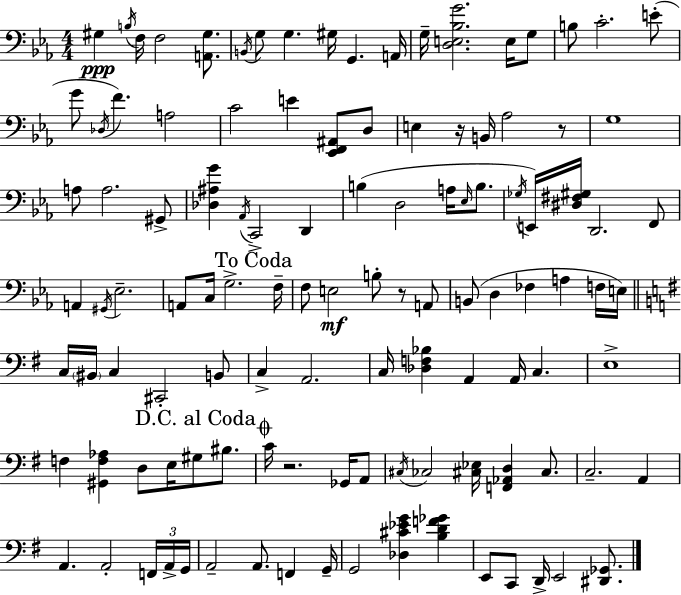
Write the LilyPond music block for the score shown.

{
  \clef bass
  \numericTimeSignature
  \time 4/4
  \key c \minor
  gis4\ppp \acciaccatura { b16 } f16 f2 <a, gis>8. | \acciaccatura { b,16 } g8 g4. gis16 g,4. a,16 | g16-- <d e bes g'>2. e16 g8 | b8 c'2.-. e'8-.( | \break g'8 \acciaccatura { des16 } f'4.) a2 | c'2 e'4 <ees, f, ais,>8 d8 | e4 r16 b,16 aes2 r8 | g1 | \break a8 a2. gis,8-> | <des ais g'>4 \acciaccatura { aes,16 } c,2-> d,4 | b4( d2 a16 \grace { ees16 } b8. | \acciaccatura { ges16 }) e,16 <dis fis gis>16 d,2. f,8 | \break a,4 \acciaccatura { gis,16 } ees2.-- | a,8 c16 g2.-> f16-- | \once \override Score.RehearsalMark.break-visibility = #begin-of-line-invisible \once \override Score.RehearsalMark.self-alignment-X = #RIGHT \mark "To Coda" f8 e2\mf b8-. r8 a,8 | b,8( d4 fes4 a4 f16 e16) | \break \bar "||" \break \key e \minor c16 \parenthesize bis,16 c4 cis,2-. b,8 | c4-> a,2. | c16 <des f bes>4 a,4 a,16 c4. | e1-> | \break f4 <gis, f aes>4 d8 e16 gis8 bis8. | \once \override Score.RehearsalMark.break-visibility = #begin-of-line-invisible \once \override Score.RehearsalMark.self-alignment-X = #RIGHT \mark "D.C. al Coda" <>^\markup { \musicglyph "scripts.coda" } c'16 r2. ges,16 a,8 | \acciaccatura { cis16 } ces2 <cis ees>16 <f, aes, d>4 cis8. | c2.-- a,4 | \break a,4. a,2-. \tuplet 3/2 { f,16 a,16-> g,16 } | a,2-- a,8. f,4 g,16-- | g,2 <des cis' ees' g'>4 <b d' f' ges'>4 | e,8 c,8 d,16-> e,2 <dis, ges,>8. | \break \bar "|."
}